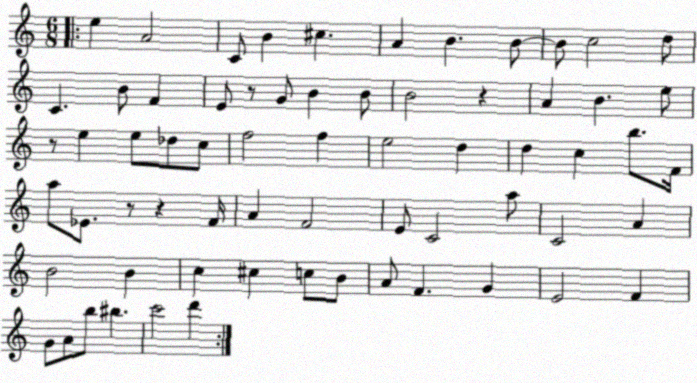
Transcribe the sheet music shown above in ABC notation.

X:1
T:
M:6/8
L:1/8
K:C
|: e2 A4 | C B2 ^c3 | A2 B3 B- | B c4 d |
C3 B F2 | E z G B2 B | B4 z2 | A2 B3 e |
z e2 e _d c | f4 f2 | e4 d2 | d2 c2 b3/2 F/2 |
a _E3/2 z z2 F/2 | A2 F4 | E C4 a | C4 A2 |
B4 B2 | c2 ^c2 =c B | A F3 G2 | E4 F2 |
G A b ^b3 | c'4 d'2 :|